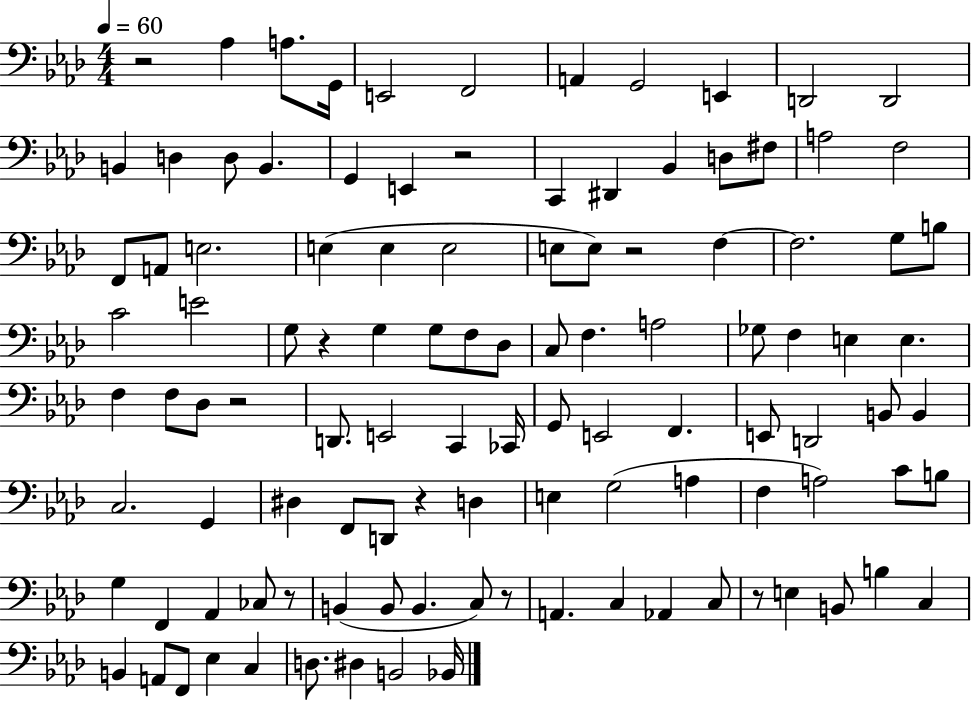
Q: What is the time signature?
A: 4/4